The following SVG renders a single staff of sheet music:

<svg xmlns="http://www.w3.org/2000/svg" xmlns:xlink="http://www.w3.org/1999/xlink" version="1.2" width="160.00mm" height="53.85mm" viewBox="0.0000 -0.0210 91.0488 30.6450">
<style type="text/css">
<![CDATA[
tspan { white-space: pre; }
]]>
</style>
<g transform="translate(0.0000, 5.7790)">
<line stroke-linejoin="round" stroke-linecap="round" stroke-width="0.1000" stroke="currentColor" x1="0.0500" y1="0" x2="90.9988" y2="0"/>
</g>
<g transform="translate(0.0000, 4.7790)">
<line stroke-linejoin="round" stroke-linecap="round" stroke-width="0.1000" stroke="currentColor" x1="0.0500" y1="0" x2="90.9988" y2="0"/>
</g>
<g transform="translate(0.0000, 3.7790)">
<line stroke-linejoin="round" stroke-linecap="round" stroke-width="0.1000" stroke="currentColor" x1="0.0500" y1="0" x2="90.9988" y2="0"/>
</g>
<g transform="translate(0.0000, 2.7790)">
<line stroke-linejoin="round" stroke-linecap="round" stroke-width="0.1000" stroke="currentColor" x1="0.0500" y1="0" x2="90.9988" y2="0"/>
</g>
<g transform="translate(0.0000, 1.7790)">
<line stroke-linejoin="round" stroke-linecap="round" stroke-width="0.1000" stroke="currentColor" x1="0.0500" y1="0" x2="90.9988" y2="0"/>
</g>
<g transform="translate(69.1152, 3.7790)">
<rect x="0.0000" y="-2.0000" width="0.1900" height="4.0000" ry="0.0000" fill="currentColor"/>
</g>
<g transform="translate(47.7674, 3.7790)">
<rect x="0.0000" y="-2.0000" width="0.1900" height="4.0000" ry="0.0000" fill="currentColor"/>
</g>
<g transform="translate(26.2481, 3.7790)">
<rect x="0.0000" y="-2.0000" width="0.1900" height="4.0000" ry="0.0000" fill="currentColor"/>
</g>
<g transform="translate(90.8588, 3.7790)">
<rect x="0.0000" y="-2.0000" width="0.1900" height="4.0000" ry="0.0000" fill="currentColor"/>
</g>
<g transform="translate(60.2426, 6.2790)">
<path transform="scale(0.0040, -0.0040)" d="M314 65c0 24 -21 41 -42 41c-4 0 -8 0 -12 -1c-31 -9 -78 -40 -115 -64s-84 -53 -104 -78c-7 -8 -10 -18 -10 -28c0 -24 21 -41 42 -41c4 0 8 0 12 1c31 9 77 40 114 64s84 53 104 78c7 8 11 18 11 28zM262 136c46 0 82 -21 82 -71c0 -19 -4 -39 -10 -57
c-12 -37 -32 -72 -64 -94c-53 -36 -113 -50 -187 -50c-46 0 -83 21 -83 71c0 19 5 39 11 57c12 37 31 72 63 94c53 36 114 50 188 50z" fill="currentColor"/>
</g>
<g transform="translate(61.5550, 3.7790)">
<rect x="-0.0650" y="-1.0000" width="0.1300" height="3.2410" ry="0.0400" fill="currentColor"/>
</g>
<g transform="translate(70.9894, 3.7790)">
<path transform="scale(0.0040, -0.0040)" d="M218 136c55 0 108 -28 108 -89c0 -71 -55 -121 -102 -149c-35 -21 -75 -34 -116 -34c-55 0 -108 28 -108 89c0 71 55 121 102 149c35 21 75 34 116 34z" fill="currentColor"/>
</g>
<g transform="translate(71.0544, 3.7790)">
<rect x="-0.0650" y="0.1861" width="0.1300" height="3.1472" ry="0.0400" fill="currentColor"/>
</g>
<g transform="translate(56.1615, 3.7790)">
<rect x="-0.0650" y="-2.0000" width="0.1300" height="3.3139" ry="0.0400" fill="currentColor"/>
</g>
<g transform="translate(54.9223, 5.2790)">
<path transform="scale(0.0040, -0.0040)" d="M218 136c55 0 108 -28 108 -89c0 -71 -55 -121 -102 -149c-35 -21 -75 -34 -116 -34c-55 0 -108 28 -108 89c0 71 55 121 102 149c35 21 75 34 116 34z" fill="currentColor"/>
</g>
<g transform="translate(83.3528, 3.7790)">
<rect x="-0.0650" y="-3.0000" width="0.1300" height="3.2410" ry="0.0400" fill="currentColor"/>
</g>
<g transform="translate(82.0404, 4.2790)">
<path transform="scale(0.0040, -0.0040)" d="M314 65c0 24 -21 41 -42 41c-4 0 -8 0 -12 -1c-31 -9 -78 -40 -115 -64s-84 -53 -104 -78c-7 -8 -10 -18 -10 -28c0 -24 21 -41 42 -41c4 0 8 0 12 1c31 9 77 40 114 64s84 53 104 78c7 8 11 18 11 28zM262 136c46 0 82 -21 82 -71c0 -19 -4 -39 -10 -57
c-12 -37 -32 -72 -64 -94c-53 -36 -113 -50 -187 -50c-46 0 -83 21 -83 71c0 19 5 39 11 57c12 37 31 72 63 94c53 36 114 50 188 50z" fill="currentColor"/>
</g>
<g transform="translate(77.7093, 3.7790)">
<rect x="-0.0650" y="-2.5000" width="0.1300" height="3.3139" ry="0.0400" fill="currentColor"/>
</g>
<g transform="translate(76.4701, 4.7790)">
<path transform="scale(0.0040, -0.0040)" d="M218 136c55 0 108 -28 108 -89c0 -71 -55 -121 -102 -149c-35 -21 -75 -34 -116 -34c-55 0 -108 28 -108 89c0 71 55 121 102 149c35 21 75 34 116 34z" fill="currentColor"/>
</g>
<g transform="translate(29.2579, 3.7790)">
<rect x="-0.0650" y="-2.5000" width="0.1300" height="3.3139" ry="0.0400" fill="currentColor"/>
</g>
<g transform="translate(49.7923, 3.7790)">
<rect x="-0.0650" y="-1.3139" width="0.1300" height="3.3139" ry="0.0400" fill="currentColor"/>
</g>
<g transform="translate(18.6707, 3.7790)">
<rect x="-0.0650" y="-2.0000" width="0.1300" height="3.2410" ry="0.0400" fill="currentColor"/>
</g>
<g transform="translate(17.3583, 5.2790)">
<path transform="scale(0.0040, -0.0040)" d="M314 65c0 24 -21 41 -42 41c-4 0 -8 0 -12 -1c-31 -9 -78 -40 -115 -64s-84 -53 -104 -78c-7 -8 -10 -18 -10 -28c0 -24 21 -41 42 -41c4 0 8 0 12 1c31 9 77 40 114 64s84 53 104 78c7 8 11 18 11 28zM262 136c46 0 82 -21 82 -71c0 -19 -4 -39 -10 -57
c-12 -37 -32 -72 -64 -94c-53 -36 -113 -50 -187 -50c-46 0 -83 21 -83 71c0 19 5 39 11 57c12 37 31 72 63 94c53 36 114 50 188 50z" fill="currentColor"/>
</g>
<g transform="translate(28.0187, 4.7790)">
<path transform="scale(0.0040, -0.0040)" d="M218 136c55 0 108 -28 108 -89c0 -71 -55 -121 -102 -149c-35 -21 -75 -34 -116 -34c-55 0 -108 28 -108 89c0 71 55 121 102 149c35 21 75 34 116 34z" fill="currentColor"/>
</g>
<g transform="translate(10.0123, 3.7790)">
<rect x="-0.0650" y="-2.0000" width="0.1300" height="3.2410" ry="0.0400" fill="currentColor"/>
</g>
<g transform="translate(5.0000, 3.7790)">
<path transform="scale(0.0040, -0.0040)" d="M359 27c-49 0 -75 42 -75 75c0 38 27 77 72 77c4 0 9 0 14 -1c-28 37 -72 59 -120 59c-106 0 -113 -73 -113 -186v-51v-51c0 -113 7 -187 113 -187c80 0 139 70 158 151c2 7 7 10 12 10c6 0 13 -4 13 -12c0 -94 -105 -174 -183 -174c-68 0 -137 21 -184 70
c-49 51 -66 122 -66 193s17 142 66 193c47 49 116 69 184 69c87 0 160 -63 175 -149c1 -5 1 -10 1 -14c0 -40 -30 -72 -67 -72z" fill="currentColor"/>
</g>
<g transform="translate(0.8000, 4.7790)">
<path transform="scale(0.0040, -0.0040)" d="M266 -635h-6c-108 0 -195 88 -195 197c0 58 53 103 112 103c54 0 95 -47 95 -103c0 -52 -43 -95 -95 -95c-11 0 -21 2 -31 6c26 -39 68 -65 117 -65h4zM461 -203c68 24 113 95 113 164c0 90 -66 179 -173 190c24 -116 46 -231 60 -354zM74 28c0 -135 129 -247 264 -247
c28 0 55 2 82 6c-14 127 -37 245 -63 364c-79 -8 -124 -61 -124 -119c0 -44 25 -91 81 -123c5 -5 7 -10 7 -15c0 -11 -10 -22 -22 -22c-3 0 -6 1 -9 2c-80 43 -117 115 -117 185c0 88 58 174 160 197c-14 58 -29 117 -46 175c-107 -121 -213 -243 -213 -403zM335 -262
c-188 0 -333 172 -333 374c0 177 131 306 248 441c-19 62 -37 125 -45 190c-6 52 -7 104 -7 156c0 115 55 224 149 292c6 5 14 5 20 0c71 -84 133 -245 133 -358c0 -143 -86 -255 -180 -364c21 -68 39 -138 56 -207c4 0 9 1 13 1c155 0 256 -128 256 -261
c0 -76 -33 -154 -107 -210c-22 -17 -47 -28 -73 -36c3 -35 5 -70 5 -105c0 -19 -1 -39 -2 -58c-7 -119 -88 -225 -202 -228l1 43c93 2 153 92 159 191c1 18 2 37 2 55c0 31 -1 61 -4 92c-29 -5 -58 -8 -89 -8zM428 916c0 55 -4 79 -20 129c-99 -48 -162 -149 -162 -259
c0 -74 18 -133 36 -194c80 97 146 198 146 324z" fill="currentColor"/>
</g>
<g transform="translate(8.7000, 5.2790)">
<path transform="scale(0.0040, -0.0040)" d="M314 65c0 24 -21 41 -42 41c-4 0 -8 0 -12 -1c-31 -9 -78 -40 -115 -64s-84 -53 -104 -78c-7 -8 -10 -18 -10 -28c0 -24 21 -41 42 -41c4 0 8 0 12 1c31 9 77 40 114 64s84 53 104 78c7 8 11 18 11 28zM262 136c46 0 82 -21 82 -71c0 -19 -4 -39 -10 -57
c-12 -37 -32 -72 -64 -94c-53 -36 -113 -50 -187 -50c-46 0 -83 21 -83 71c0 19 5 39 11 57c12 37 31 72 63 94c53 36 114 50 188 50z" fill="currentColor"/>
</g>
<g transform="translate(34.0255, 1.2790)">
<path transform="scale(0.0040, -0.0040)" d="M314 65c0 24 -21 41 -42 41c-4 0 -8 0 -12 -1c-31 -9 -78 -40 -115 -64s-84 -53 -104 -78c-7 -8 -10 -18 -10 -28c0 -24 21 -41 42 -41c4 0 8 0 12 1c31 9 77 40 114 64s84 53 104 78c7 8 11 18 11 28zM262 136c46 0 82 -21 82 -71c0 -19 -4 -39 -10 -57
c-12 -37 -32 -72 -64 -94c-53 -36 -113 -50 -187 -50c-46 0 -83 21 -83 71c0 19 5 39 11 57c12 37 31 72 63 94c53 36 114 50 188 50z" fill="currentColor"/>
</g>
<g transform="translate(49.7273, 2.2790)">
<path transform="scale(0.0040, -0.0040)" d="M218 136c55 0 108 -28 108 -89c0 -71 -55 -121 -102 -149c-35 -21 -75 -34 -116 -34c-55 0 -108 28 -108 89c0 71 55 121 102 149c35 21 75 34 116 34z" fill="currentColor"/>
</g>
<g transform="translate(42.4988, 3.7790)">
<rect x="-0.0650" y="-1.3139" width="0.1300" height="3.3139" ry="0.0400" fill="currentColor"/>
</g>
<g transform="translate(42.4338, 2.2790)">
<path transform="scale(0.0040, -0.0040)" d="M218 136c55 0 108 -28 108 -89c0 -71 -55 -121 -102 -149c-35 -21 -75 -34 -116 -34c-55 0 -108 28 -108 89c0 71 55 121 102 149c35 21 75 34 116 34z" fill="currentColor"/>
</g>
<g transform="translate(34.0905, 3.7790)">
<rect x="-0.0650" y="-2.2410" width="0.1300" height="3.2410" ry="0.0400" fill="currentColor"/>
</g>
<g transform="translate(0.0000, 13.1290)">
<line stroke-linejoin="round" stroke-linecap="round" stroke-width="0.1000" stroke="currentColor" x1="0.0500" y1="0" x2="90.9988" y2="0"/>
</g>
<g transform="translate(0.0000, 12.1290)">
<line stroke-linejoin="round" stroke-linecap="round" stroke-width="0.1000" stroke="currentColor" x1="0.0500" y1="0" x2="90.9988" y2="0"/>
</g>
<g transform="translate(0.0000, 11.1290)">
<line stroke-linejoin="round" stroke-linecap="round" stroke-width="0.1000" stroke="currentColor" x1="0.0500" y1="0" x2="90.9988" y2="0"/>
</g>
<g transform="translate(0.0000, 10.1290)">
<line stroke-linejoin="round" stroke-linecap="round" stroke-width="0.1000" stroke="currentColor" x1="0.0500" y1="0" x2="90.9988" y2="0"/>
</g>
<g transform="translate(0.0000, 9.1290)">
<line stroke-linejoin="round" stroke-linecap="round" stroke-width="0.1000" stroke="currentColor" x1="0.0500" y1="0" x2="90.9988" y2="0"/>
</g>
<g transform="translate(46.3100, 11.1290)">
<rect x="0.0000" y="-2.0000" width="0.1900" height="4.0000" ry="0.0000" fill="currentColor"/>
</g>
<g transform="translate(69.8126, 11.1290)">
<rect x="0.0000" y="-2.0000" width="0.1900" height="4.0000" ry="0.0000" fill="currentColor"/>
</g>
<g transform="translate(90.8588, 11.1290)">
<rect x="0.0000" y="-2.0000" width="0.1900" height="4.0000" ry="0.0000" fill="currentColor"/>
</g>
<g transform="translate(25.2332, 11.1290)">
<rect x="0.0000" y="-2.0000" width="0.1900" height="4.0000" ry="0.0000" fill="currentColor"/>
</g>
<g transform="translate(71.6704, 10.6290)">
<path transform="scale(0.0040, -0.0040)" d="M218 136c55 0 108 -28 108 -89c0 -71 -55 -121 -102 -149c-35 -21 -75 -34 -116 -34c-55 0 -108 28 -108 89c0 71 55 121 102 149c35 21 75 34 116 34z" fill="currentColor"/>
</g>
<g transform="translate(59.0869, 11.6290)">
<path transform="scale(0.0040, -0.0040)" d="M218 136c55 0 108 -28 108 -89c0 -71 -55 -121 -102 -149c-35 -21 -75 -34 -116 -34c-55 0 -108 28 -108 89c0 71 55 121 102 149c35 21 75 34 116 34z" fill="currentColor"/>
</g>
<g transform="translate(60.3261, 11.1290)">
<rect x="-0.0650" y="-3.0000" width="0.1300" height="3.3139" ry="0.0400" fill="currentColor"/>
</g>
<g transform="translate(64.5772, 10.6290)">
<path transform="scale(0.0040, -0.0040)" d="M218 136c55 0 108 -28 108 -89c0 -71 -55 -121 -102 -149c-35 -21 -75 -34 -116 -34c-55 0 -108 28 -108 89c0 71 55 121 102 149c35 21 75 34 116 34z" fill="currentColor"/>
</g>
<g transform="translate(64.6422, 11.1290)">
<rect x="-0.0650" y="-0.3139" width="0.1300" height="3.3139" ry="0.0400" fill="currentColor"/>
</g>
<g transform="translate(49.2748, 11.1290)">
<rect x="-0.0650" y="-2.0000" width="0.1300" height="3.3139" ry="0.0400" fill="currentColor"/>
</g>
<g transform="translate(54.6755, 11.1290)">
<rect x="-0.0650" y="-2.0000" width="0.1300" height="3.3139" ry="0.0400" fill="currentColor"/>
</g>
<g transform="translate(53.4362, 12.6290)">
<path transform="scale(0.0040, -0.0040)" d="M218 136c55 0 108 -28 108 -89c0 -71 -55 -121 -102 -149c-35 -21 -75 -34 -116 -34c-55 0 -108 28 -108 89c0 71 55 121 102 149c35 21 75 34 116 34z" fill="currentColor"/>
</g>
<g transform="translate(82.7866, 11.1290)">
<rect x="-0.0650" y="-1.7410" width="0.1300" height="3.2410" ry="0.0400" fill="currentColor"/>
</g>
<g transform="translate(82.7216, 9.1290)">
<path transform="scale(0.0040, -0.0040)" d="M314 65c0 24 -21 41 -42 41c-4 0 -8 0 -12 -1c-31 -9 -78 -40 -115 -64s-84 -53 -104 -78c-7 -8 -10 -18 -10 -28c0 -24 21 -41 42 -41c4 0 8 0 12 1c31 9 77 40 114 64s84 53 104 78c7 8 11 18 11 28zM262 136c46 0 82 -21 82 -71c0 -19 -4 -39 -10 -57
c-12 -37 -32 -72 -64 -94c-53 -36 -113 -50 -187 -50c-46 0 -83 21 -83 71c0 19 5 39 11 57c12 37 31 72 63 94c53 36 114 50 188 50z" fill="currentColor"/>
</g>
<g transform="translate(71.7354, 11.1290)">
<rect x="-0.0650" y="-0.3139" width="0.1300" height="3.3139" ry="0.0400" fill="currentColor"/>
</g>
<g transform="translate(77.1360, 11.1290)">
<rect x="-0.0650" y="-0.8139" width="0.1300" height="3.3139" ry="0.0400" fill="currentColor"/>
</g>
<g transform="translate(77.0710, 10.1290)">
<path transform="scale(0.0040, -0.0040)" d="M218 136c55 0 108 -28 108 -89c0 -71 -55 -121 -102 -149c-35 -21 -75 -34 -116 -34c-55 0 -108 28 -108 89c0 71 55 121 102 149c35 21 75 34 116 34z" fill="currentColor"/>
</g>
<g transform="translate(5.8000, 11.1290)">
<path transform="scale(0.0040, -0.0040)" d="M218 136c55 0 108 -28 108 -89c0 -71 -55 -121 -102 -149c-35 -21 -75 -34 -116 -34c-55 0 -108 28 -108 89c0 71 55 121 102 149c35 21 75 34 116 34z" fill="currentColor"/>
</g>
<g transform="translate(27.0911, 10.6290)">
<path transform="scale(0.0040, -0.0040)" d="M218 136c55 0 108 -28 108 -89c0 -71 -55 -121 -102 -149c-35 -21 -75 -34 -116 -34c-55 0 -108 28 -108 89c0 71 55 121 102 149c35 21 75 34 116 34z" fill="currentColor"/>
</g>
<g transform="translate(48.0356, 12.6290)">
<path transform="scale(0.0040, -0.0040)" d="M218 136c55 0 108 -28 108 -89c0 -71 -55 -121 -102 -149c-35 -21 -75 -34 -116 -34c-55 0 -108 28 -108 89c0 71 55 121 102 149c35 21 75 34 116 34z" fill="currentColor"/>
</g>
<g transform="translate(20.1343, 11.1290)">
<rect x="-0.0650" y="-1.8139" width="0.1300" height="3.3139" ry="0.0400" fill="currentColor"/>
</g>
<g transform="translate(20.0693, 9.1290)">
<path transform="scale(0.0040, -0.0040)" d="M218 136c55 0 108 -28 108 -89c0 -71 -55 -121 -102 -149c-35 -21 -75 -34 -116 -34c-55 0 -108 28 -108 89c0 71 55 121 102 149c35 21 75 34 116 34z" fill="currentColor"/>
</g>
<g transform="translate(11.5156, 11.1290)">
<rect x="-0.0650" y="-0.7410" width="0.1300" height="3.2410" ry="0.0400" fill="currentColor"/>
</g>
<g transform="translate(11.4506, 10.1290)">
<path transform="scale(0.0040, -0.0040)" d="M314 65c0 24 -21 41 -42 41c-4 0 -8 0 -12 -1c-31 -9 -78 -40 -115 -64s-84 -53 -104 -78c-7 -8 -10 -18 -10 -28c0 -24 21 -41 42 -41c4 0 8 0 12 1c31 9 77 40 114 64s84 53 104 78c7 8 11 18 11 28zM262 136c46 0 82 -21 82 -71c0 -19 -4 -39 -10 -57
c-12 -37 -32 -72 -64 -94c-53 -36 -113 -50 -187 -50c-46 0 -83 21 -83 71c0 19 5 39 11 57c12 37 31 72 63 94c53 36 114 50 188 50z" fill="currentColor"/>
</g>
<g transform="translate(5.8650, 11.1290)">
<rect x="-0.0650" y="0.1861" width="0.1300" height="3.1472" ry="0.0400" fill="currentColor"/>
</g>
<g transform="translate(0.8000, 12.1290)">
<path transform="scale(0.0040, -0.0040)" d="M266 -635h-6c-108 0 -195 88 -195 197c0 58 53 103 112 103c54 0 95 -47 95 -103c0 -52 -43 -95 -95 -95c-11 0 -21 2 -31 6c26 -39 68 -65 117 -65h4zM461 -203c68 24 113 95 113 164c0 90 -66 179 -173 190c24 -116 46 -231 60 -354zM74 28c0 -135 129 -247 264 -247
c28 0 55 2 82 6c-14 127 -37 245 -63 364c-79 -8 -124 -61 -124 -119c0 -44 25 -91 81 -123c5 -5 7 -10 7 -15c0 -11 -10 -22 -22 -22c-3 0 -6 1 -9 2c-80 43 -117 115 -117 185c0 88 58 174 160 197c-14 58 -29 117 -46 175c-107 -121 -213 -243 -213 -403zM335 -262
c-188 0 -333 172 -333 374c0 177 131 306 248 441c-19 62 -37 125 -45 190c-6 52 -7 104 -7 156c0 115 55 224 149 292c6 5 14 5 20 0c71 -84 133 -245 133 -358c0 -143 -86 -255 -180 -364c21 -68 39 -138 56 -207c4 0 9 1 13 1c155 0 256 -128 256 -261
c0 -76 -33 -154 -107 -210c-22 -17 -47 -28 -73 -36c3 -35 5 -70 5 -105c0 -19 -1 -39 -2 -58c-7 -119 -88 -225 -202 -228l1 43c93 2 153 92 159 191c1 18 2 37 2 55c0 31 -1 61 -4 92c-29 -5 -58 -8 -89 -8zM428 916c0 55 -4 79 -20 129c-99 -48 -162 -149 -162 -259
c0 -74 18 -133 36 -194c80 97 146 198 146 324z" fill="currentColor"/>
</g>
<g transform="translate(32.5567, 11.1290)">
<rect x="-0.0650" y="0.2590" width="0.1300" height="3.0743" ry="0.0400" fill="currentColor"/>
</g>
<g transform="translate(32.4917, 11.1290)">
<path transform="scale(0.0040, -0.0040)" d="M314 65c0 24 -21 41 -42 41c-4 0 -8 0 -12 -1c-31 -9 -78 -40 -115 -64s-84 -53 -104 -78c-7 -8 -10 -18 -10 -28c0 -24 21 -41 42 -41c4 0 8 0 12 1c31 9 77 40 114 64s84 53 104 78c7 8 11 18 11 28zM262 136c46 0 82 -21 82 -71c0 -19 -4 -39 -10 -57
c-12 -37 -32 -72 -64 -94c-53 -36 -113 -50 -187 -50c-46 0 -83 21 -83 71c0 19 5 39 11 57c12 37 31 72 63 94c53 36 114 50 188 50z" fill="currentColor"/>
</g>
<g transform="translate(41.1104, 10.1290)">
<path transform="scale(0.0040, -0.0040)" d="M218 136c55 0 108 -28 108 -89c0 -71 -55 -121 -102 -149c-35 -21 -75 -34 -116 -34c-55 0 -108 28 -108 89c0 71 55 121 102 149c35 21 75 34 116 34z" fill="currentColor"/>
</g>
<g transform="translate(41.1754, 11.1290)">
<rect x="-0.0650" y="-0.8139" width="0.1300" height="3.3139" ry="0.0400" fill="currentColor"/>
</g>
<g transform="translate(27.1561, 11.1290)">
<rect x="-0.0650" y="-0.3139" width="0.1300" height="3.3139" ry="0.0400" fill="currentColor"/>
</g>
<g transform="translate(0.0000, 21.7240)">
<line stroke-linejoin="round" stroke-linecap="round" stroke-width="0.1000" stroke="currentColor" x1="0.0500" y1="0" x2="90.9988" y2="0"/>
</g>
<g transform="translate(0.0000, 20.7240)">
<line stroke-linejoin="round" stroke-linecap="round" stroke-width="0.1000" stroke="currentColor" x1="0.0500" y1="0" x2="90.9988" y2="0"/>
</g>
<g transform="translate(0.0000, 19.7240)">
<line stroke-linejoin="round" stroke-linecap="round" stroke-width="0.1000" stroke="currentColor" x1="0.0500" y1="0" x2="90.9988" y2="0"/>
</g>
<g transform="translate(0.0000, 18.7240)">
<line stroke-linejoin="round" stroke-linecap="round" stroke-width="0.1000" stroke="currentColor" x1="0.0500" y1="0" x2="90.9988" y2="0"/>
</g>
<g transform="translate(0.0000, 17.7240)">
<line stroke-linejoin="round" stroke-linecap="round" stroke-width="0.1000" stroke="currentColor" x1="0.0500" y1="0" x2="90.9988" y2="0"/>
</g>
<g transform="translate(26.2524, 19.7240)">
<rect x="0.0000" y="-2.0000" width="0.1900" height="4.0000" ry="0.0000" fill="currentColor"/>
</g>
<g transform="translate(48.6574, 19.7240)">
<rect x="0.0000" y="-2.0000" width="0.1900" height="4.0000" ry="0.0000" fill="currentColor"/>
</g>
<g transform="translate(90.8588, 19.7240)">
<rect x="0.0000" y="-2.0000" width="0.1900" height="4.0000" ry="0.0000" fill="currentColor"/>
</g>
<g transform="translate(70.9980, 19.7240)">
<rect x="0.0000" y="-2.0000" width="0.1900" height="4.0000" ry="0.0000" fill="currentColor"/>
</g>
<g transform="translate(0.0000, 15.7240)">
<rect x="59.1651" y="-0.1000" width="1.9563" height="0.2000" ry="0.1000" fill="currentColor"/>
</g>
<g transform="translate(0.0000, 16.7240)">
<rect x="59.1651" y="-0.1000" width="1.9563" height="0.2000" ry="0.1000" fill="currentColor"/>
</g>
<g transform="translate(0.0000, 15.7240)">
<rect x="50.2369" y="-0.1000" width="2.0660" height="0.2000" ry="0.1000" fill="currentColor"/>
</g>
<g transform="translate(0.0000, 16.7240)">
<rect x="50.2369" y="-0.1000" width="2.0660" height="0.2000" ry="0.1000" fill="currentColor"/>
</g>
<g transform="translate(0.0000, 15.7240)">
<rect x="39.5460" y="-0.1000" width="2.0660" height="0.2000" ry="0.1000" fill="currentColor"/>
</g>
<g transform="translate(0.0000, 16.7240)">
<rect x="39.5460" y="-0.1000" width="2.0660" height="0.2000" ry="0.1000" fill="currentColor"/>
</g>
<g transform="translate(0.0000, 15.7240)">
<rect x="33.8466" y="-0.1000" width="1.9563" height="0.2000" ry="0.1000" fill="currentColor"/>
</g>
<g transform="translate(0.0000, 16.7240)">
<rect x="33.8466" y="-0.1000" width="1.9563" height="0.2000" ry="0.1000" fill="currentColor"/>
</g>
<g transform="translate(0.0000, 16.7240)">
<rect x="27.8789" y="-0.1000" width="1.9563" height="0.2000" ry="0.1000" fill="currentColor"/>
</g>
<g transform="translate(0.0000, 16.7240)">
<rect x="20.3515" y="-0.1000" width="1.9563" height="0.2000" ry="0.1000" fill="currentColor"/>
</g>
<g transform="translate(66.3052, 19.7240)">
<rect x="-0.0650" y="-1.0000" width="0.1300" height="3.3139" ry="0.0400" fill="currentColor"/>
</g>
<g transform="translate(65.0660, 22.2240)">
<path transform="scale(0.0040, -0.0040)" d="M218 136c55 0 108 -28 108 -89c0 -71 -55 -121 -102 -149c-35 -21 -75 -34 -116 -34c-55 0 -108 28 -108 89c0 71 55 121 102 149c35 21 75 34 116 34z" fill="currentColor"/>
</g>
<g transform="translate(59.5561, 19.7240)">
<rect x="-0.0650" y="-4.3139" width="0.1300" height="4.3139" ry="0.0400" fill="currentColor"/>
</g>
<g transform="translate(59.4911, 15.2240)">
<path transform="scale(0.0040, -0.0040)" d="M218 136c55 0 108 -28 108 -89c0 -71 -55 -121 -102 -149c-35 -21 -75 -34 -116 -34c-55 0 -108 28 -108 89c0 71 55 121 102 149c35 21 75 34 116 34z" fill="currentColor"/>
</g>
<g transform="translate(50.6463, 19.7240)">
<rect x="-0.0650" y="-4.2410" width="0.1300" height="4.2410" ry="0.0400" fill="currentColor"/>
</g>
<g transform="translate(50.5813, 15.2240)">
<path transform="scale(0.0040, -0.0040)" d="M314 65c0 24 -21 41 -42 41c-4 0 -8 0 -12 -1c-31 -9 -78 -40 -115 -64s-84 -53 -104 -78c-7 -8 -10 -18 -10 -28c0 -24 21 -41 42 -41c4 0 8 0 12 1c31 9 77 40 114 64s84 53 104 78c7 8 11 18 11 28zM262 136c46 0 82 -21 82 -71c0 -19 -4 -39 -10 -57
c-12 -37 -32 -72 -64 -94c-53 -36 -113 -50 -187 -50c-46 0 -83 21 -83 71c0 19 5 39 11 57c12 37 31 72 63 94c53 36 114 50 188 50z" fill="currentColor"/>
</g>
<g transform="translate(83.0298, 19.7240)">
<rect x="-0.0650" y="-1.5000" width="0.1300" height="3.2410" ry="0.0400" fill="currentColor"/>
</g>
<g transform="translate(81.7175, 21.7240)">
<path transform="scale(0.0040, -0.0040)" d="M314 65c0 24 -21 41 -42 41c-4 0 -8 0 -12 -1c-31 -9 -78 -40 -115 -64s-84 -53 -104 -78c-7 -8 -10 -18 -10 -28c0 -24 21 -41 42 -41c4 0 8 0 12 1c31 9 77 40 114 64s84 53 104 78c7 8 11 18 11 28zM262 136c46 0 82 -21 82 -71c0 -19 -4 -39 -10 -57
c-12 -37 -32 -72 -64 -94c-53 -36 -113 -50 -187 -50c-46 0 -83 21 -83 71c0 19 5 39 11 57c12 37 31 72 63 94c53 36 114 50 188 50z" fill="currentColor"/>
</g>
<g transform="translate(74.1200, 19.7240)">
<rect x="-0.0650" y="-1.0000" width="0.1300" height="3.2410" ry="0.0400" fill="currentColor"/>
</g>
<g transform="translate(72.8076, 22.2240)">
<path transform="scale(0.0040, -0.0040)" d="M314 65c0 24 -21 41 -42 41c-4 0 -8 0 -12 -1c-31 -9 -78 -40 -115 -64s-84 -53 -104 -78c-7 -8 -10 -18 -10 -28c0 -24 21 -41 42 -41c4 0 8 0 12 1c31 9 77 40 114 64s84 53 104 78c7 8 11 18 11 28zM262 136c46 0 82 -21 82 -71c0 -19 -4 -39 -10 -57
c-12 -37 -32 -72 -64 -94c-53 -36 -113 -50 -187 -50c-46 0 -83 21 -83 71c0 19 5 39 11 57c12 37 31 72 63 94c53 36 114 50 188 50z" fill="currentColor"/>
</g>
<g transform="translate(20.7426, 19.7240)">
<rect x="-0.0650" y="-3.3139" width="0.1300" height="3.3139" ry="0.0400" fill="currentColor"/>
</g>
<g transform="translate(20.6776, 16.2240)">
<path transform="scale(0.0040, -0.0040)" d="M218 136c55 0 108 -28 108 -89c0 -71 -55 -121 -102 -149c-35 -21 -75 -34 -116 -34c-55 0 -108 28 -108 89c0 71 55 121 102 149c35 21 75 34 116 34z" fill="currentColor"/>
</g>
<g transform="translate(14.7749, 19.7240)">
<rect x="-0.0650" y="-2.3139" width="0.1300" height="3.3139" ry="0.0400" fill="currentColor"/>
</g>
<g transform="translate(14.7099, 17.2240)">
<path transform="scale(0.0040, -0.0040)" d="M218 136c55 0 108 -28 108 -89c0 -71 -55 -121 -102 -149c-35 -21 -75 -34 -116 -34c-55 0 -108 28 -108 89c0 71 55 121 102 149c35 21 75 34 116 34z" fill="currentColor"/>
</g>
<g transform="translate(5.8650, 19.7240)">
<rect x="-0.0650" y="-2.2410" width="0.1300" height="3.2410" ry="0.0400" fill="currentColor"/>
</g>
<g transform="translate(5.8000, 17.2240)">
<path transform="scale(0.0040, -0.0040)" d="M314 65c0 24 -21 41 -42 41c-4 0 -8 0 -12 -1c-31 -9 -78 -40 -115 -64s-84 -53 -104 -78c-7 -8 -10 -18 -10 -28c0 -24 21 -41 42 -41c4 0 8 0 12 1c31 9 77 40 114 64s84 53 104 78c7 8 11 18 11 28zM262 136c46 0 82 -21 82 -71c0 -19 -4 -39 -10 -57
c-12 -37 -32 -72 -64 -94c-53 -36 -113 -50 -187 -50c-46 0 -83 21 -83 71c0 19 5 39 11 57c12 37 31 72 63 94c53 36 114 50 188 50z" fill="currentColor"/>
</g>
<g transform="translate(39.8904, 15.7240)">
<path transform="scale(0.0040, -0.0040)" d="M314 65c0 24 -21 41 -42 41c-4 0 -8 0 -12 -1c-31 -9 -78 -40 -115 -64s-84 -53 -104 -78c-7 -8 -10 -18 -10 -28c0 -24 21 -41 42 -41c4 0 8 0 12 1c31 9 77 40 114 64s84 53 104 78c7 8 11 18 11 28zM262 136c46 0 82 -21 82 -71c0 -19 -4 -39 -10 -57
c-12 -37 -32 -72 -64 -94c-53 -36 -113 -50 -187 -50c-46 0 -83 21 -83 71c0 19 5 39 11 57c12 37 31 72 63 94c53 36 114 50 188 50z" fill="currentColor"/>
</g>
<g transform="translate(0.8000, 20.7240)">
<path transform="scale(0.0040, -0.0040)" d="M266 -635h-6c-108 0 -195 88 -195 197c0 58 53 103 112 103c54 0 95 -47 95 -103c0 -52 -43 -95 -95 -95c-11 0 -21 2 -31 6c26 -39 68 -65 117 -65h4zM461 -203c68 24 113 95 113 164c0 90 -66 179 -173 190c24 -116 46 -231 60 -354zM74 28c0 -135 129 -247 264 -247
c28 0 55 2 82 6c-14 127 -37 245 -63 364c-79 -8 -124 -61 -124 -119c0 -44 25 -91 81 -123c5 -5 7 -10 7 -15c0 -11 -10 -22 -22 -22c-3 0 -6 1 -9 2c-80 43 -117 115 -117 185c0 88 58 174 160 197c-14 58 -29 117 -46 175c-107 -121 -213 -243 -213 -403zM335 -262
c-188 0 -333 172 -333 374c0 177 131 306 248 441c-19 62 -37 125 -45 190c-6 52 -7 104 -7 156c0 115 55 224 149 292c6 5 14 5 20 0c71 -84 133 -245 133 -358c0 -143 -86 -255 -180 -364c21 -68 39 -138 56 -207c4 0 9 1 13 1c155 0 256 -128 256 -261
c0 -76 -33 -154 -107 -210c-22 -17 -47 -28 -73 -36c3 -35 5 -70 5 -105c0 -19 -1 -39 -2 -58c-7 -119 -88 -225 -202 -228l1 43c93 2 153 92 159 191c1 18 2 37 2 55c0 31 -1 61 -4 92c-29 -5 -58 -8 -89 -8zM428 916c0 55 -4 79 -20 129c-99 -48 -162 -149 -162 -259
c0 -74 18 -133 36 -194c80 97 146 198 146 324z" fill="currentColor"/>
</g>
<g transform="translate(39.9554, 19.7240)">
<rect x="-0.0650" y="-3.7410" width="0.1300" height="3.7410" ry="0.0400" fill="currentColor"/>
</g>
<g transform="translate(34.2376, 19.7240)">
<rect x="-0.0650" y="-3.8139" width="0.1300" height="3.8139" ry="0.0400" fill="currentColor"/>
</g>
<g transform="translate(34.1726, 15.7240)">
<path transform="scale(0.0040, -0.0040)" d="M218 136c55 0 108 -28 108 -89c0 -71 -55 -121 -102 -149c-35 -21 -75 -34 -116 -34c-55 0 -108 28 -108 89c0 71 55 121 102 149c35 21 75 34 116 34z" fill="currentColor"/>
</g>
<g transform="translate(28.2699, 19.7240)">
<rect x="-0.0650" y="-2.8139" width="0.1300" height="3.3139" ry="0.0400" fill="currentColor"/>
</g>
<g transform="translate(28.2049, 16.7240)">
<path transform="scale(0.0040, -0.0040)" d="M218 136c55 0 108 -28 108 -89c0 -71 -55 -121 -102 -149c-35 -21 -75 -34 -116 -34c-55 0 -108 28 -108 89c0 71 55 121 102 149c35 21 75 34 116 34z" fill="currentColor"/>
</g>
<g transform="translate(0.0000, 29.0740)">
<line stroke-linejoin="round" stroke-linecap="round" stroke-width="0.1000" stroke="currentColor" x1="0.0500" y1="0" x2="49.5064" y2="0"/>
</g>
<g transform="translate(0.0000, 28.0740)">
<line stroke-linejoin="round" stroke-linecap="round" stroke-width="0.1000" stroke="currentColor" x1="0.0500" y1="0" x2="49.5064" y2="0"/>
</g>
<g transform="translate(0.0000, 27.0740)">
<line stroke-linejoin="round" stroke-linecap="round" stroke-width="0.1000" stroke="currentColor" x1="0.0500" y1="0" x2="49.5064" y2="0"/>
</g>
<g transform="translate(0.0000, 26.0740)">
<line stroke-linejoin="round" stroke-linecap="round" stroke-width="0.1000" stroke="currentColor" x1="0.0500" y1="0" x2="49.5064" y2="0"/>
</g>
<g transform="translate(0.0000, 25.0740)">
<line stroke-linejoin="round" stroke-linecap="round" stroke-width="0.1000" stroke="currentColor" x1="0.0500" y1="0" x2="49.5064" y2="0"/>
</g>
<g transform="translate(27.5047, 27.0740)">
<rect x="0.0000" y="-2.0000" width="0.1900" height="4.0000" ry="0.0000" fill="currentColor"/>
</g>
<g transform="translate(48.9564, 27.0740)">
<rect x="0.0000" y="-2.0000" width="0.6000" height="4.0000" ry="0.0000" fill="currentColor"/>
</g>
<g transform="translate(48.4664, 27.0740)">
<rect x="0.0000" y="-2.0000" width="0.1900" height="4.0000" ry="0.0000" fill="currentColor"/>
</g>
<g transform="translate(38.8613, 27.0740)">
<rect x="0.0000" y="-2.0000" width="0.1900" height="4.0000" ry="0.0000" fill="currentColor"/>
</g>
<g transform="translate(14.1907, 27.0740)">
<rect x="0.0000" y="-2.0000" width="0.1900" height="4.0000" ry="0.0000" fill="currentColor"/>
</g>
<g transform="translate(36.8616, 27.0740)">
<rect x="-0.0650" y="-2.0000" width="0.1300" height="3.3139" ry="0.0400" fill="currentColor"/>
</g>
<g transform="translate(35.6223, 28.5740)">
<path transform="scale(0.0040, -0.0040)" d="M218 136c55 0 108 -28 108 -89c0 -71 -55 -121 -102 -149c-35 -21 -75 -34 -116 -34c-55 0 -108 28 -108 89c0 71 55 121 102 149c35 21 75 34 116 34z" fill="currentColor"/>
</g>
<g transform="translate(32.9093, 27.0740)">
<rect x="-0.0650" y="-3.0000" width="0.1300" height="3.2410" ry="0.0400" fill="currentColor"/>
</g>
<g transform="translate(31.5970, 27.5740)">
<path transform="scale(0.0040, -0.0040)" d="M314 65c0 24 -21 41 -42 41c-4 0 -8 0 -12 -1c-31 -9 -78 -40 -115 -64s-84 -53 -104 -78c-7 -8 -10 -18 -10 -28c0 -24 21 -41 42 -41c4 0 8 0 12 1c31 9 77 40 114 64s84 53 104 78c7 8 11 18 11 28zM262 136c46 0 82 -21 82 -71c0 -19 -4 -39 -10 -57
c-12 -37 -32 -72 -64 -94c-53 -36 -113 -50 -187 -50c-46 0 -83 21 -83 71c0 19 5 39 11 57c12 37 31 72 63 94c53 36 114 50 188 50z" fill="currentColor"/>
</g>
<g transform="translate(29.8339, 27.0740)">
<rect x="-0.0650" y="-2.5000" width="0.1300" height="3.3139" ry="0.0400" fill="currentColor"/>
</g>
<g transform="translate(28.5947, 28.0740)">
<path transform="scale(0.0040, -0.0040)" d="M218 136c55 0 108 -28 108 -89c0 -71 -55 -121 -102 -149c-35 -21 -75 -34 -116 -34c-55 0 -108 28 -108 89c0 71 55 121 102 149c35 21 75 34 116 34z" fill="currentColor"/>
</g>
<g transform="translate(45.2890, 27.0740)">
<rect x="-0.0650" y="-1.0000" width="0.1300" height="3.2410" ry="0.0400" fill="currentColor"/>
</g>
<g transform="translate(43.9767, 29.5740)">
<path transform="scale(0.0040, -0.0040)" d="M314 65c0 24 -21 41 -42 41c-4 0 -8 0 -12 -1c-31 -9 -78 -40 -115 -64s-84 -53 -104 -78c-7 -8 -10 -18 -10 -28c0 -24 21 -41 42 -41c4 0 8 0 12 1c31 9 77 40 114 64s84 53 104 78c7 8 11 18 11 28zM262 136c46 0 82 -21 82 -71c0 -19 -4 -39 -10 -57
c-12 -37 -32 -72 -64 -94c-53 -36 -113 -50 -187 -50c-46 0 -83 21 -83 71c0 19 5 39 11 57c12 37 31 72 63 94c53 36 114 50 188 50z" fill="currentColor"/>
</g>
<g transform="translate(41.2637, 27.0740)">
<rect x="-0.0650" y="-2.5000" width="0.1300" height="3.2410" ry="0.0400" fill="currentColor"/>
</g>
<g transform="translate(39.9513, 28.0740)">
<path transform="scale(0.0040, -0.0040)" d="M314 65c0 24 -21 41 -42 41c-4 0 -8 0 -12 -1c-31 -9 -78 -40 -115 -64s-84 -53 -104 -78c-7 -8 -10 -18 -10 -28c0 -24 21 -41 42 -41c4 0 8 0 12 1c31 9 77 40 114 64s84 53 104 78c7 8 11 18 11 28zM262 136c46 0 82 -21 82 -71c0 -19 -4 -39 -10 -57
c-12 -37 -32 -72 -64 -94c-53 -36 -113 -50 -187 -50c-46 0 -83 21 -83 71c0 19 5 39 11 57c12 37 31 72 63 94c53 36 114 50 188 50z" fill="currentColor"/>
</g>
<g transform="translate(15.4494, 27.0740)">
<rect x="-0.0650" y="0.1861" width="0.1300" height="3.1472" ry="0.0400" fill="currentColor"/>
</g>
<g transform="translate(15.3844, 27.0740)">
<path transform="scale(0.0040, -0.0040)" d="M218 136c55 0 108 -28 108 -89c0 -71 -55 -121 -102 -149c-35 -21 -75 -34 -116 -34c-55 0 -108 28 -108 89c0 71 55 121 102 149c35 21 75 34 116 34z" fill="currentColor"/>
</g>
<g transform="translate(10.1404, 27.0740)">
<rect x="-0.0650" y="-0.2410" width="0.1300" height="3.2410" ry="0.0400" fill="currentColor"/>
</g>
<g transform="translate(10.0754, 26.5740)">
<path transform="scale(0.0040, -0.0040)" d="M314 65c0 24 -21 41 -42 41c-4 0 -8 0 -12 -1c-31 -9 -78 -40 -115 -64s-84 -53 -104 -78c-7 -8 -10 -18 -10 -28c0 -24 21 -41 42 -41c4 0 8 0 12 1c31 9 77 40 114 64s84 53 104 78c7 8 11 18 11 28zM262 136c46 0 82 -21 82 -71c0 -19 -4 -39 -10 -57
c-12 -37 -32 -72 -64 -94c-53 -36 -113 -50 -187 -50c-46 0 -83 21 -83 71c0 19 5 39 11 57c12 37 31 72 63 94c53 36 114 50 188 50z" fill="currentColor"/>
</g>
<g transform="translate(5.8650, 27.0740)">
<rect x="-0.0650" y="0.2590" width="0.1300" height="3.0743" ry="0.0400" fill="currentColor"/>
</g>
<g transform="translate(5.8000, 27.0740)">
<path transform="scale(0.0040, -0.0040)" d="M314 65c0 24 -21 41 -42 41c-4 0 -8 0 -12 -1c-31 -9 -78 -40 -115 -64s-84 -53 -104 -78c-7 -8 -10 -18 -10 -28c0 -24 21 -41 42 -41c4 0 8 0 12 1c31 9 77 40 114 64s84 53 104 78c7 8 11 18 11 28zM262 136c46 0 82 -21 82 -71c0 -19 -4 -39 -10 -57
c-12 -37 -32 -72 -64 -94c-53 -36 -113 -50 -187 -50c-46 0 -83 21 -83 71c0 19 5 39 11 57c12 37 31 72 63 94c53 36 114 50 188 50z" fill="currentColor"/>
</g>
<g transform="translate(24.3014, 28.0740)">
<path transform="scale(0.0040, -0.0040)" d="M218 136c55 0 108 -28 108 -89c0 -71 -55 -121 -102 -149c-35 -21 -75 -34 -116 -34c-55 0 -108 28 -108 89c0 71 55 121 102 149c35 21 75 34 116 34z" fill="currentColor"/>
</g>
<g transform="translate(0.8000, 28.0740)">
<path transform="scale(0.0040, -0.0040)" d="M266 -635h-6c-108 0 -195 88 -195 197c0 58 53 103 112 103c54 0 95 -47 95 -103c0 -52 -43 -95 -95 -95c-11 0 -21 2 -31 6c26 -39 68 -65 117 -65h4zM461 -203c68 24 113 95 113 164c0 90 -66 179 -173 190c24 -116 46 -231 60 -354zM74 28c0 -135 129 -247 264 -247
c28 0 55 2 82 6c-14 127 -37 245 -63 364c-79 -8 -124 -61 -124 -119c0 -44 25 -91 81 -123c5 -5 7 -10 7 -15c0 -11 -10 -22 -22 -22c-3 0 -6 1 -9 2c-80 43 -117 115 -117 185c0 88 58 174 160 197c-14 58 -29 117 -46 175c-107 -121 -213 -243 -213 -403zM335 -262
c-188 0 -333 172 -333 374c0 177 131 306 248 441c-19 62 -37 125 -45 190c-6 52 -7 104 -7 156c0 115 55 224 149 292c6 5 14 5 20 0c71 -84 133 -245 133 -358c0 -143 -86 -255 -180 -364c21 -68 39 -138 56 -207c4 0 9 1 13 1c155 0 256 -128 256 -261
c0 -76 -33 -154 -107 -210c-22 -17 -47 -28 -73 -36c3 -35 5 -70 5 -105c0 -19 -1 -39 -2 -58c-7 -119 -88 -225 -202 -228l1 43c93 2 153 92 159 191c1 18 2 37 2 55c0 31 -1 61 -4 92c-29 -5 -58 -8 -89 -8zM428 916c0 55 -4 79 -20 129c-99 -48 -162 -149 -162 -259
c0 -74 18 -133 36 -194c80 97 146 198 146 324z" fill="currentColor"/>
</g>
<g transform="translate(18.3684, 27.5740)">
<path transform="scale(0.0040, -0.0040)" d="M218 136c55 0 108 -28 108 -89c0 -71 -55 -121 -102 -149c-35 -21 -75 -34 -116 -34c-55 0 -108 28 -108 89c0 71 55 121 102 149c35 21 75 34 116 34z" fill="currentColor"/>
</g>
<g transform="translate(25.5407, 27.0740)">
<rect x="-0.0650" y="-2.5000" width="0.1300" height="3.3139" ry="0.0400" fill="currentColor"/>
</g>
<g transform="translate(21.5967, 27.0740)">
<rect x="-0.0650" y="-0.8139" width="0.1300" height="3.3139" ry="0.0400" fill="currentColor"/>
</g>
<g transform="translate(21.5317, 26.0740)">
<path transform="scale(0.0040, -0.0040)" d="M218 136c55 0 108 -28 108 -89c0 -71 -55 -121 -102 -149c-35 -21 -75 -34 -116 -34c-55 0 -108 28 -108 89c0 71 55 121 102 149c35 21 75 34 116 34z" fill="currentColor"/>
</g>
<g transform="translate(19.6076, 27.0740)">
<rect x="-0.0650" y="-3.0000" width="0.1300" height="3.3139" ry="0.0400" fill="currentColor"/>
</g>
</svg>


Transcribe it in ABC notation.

X:1
T:
M:C
L:1/8
K:C
F4 F4 | G2 g4 e2 | e2 F2 D4 | B2 G2 A4 |
B2 d4 f2 | c2 B4 d2 | F2 F2 A2 c2 | c2 d2 f4 |
g4 g2 b2 | a2 c'2 c'4 | d'4 d'2 D2 | D4 E4 |
B4 c4 | B2 A2 d2 G2 | G2 A4 F2 | G4 D4 |]